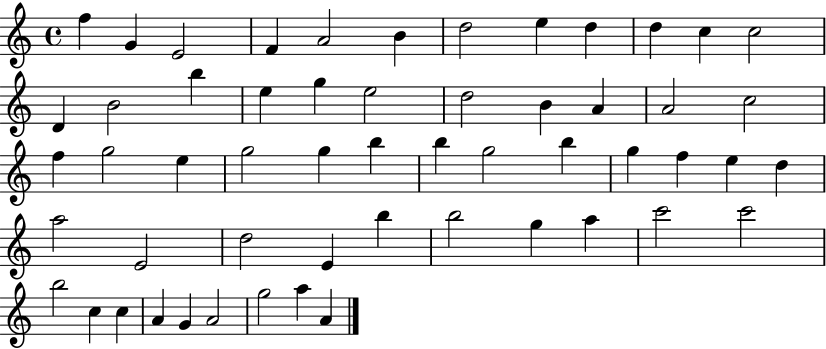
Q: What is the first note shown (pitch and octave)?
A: F5